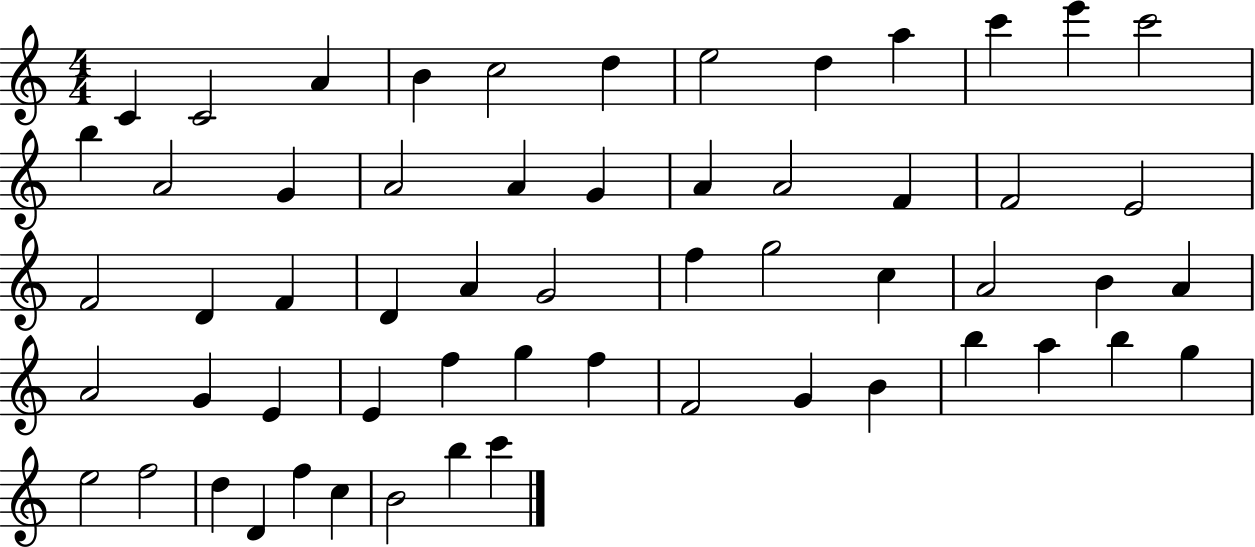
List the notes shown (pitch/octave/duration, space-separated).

C4/q C4/h A4/q B4/q C5/h D5/q E5/h D5/q A5/q C6/q E6/q C6/h B5/q A4/h G4/q A4/h A4/q G4/q A4/q A4/h F4/q F4/h E4/h F4/h D4/q F4/q D4/q A4/q G4/h F5/q G5/h C5/q A4/h B4/q A4/q A4/h G4/q E4/q E4/q F5/q G5/q F5/q F4/h G4/q B4/q B5/q A5/q B5/q G5/q E5/h F5/h D5/q D4/q F5/q C5/q B4/h B5/q C6/q